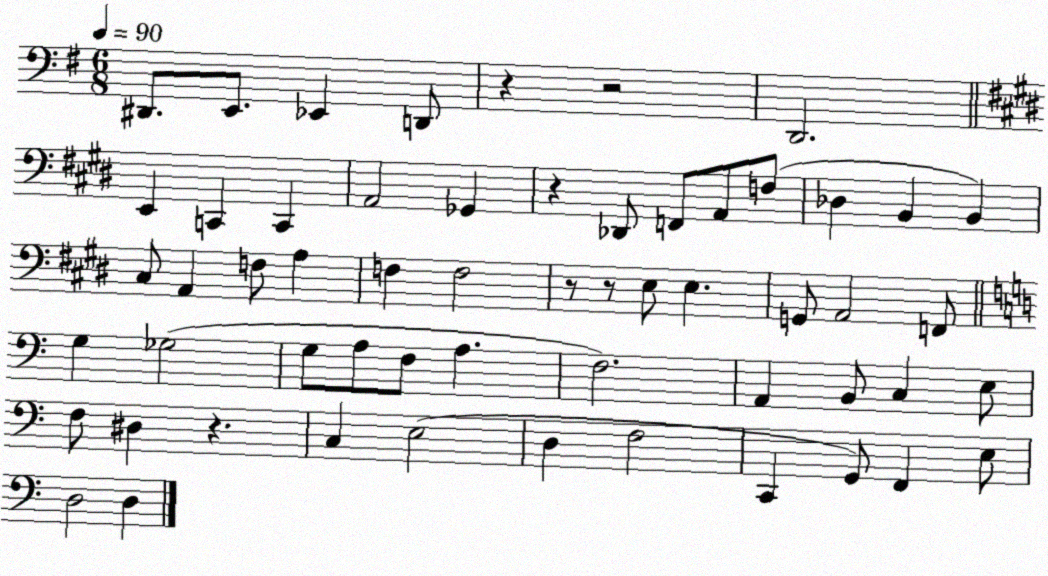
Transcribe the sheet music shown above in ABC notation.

X:1
T:
M:6/8
L:1/8
Q:1/4=90
K:G clef=bass
^D,,3/2 E,,3/2 _E,,2 =D,, | z2 z4 | D,,6 ||
K:E clef=bass
E,,2 =C,,2 =C,,2 | A,,4 _G,,2 | z2 _D,, =F,, A,, (=F, | _D,2 B,,2 B,,2) |
C, A,,2 =F, A,2 | =F,2 =F,4 | z z E, E,3 | =G,, A,,4 =F,, ||
K:C clef=bass
G,2 (_G,4 | G, A, F, A,3 | F,6) | A,,2 B,, C,2 E, |
F, ^D,2 z3 | C,2 (E,4 | D,2 F,4 | C,,2 G,,) F,,2 E, |
D,4 D,2 |]